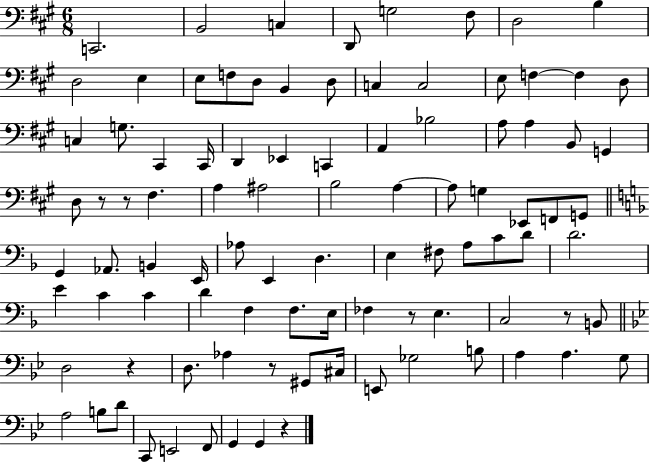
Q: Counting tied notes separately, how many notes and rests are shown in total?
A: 95